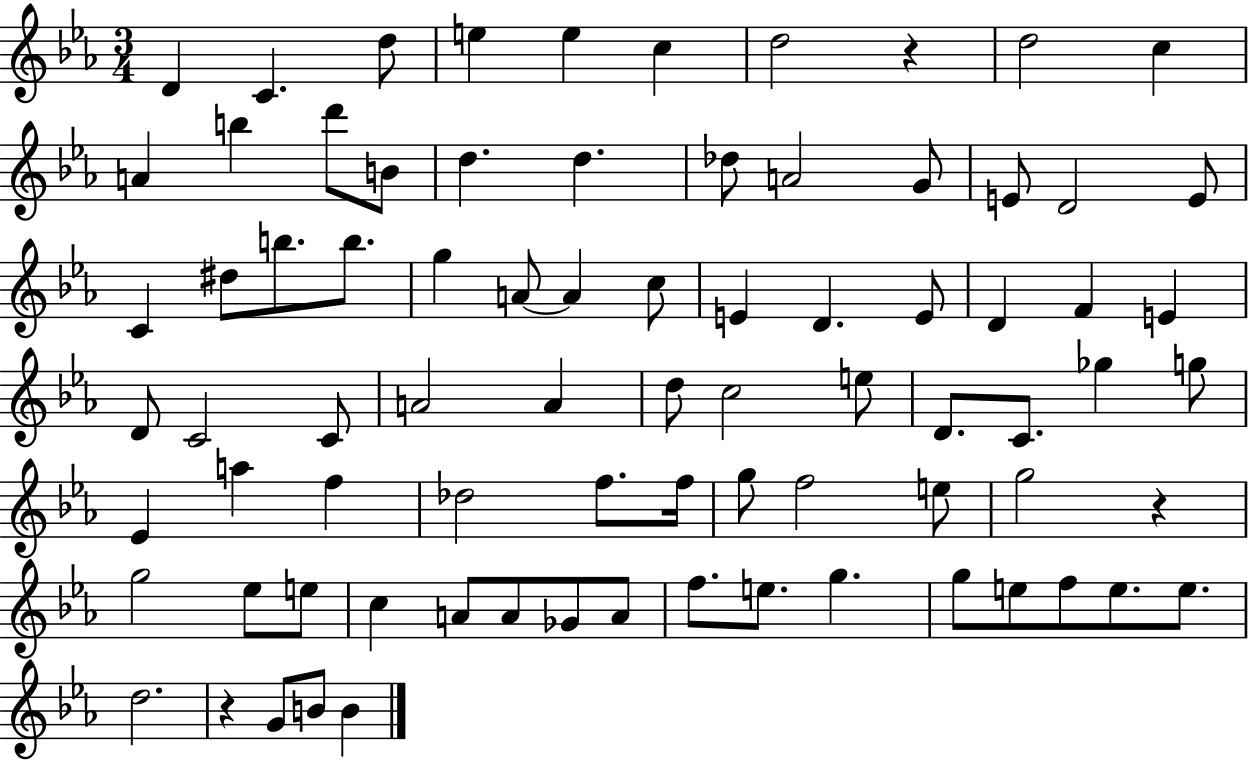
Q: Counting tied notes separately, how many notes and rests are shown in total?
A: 80